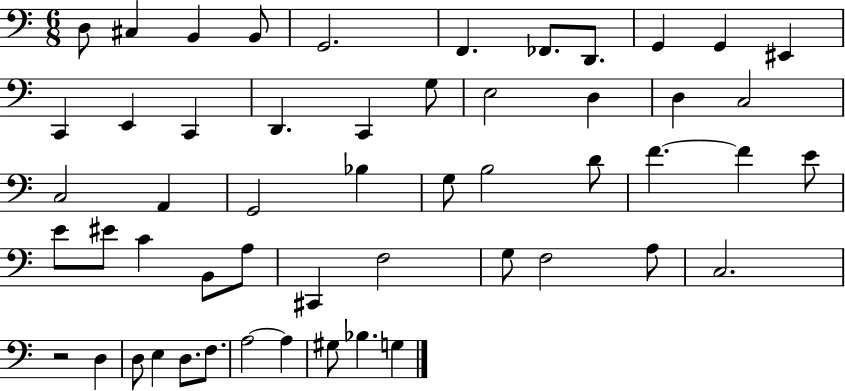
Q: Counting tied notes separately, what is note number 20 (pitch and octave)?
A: D3